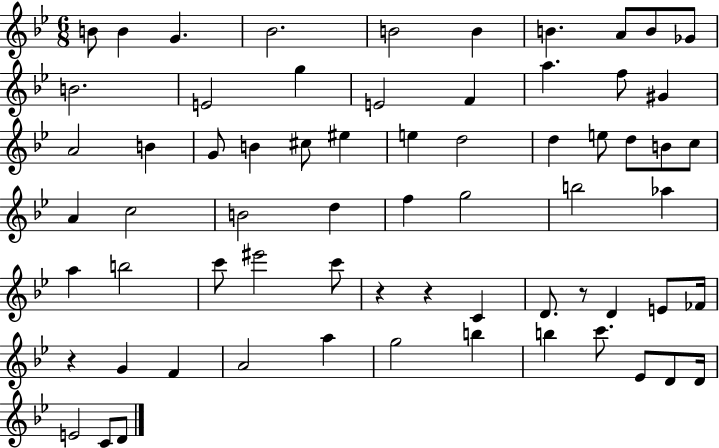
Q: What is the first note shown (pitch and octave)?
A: B4